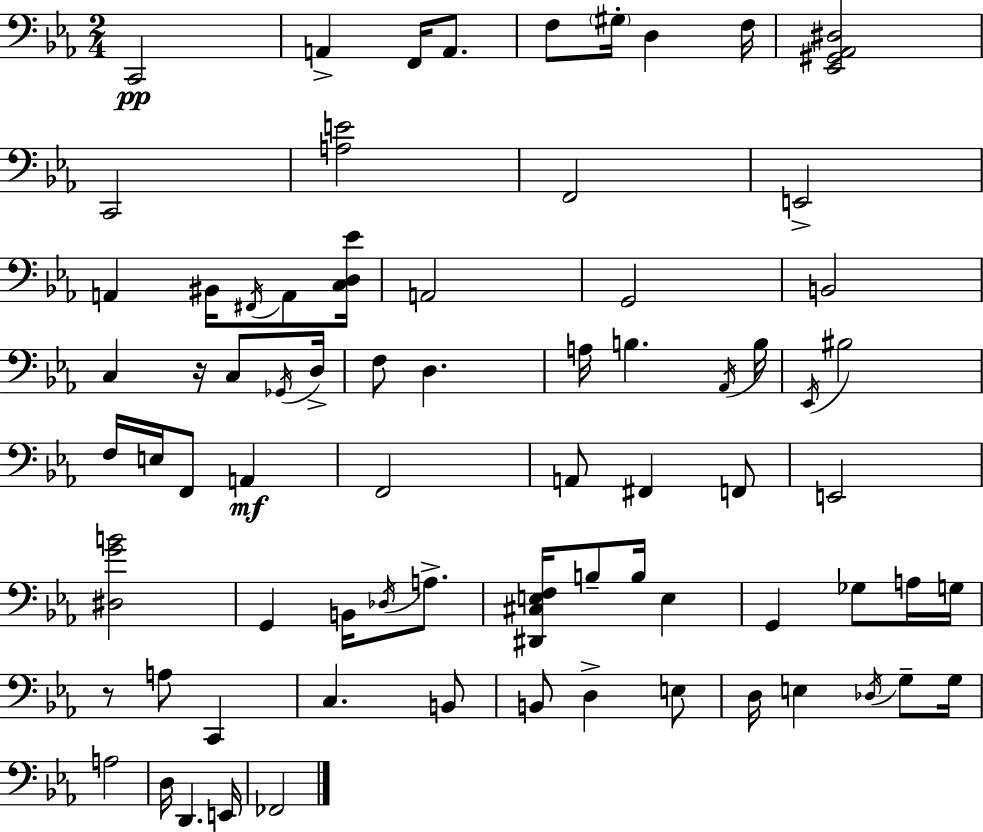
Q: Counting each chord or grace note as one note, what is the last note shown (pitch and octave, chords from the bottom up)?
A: Fb2